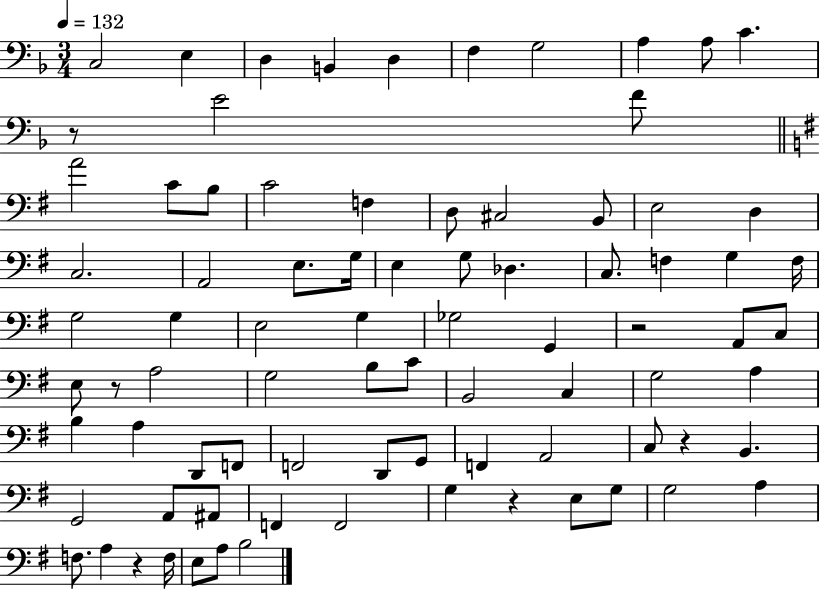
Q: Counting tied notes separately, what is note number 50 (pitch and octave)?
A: A3